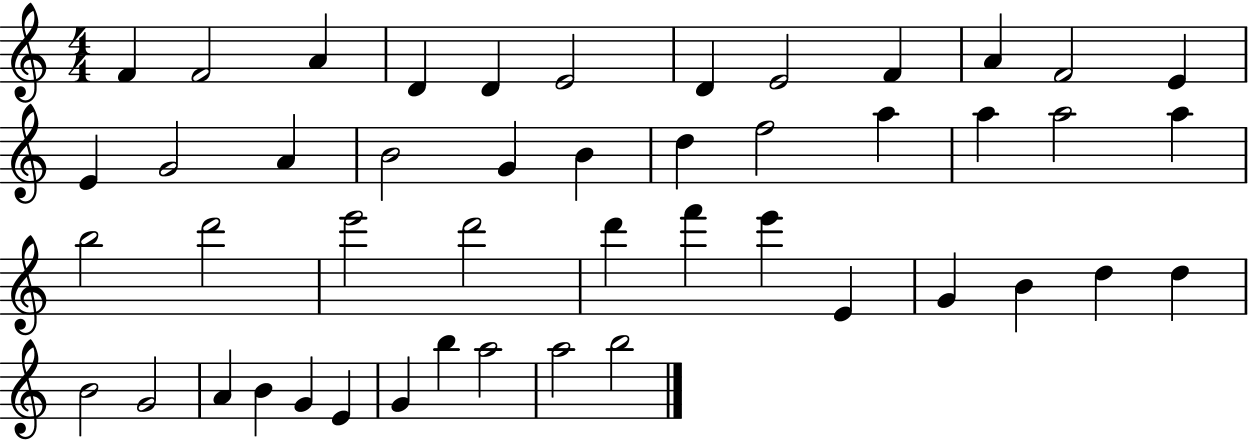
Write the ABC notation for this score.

X:1
T:
M:4/4
L:1/8
K:C
F2 F4 A2 | D2 D2 E4 | D2 E4 F2 | A2 F4 E2 |
E2 G4 A2 | B4 G2 B2 | d2 f4 a2 | a2 a4 a2 |
b4 d'4 | e'4 d'4 | d'2 f'2 e'2 E2 | G2 B2 d2 d2 |
B4 G4 | A2 B2 G2 E2 | G2 b2 a4 | a4 b4 |]